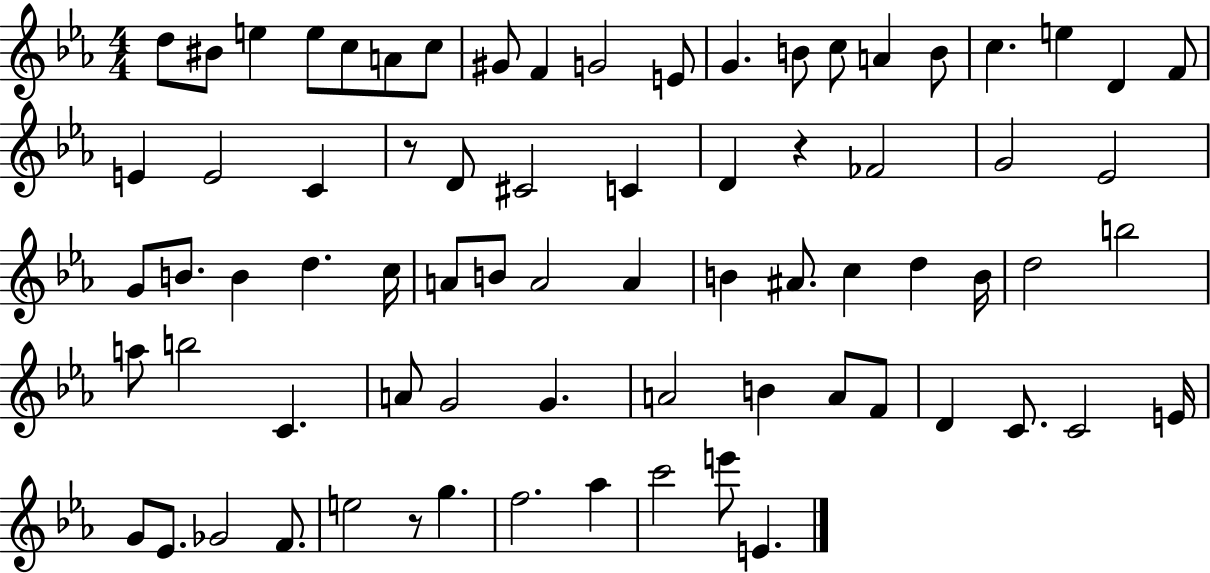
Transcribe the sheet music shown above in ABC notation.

X:1
T:
M:4/4
L:1/8
K:Eb
d ^B =e2 =e c =A c | ^G F2 =G4 =E | G3 =B c =A2 =B | c3 =e2 D2 F |
=E2 =E4 C2 | z D ^C4 =C2 | D2 z2 _F4 | G4 E4 |
G =B3/2 =B2 d3 c/2 | =A =B =A4 =A2 | =B2 ^A3/2 c2 d2 =B/2 | d4 =b4 |
=a =b4 C3 | =A G4 G3 | =A4 =B2 =A F | D2 C3/2 C4 =E/2 |
G E3/2 _G4 F3/2 | =e4 z g3 | f6 a2 | c'4 =e' =E3 |]